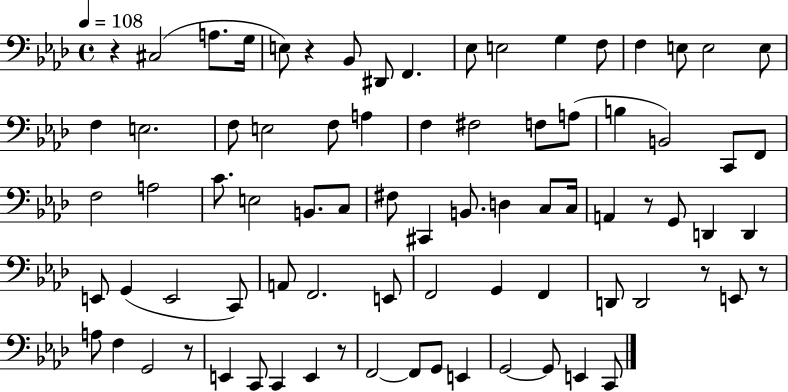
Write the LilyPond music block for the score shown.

{
  \clef bass
  \time 4/4
  \defaultTimeSignature
  \key aes \major
  \tempo 4 = 108
  r4 cis2( a8. g16 | e8) r4 bes,8 dis,8 f,4. | ees8 e2 g4 f8 | f4 e8 e2 e8 | \break f4 e2. | f8 e2 f8 a4 | f4 fis2 f8 a8( | b4 b,2) c,8 f,8 | \break f2 a2 | c'8. e2 b,8. c8 | fis8 cis,4 b,8. d4 c8 c16 | a,4 r8 g,8 d,4 d,4 | \break e,8 g,4( e,2 c,8) | a,8 f,2. e,8 | f,2 g,4 f,4 | d,8 d,2 r8 e,8 r8 | \break a8 f4 g,2 r8 | e,4 c,8 c,4 e,4 r8 | f,2~ f,8 g,8 e,4 | g,2~ g,8 e,4 c,8 | \break \bar "|."
}